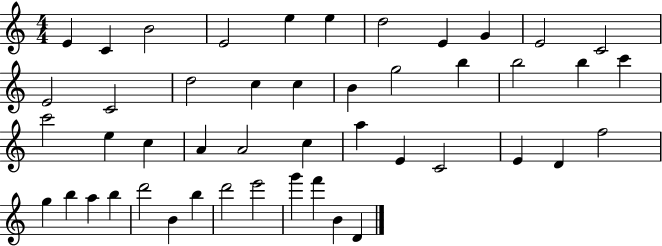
E4/q C4/q B4/h E4/h E5/q E5/q D5/h E4/q G4/q E4/h C4/h E4/h C4/h D5/h C5/q C5/q B4/q G5/h B5/q B5/h B5/q C6/q C6/h E5/q C5/q A4/q A4/h C5/q A5/q E4/q C4/h E4/q D4/q F5/h G5/q B5/q A5/q B5/q D6/h B4/q B5/q D6/h E6/h G6/q F6/q B4/q D4/q